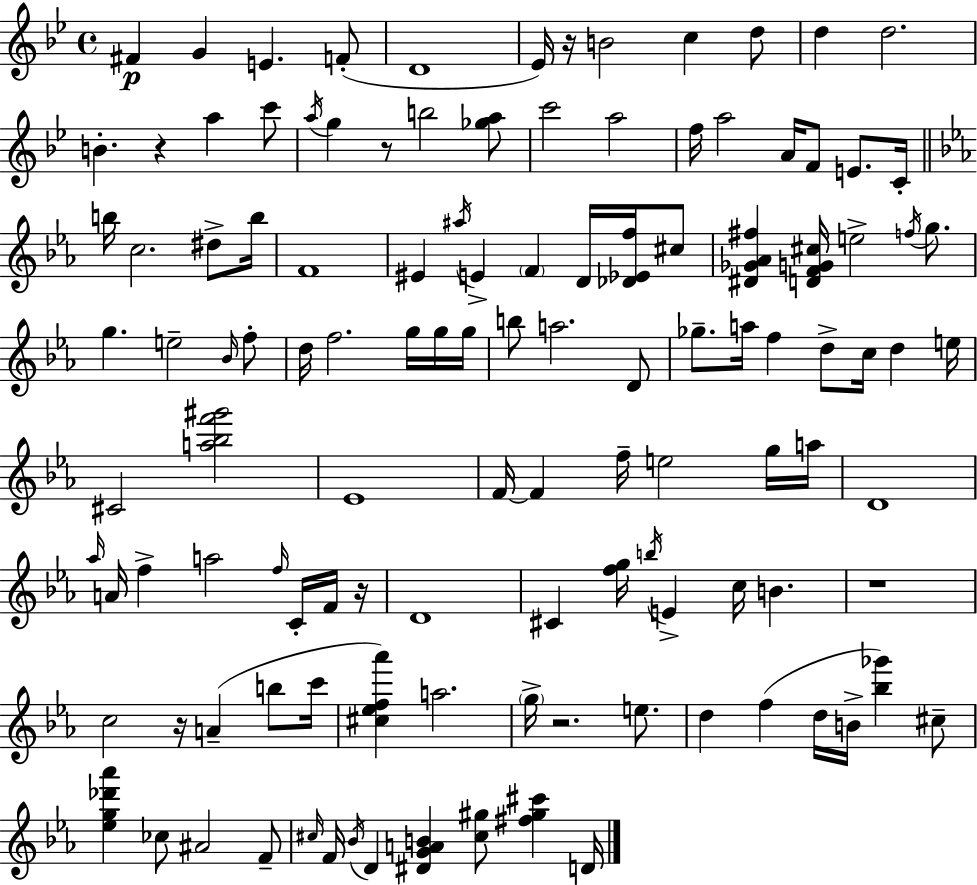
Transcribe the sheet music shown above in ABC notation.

X:1
T:
M:C
L:1/8
K:Gm
!p!^F2 G2 =E3 (.=F | D8 | E/2) z/2 =B4 c2 d | d2 d6 |
.=B3 z2 a2 c' | {/a/2} g2 z =b4 [_ga] | c'4 a4 | f/2 a4 A/2 F =E3/2 .C/2 ||
K:Eb
=b/2 c6 !accent!^d =b/2 | F8 | ^E2 {/^a/2} !accent!=E2 F2 D/2 [_D_Ef]/2 ^c | [^D_GA^f]2 [=D=F=G^c]/2 !accent!=e4 {/=f/2} =g3/2 |
g3 !tenuto!=e4 {B/2} .f | d/2 f6 g/2 g/2 g/2 | =b =a6 D | !tenuto!_g3/2 =a/2 f2 !accent!d c/2 d2 =e/2 |
^C4 [=abf'^g']4 | E8 | F/2- F2 !tenuto!f/2 =e4 g/2 =a/2 | D8 |
{a/2} =A/2 !accent!f2 =a4 {f/2} .C/2 F/2 z/2 | D8 | ^C2 [fg]/2 {/=b/2} !accent!=E2 =c/2 =B3 | z8 |
c4 z/2 (!tenuto!=A2 =b c'/2 | [^cefa']2) =a6 | !accent!g/2 z6 =e3/2 | d2 (f2 d/2 !accent!=B/2 [_b_g']2) !tenuto!^c |
[eg_d'a']2 _c ^A4 !tenuto!F | {^c/2} F/2 {/B/2} D2 [^DG=A=B]2 [^c^g] [^f^g^c']2 =D/2 |]